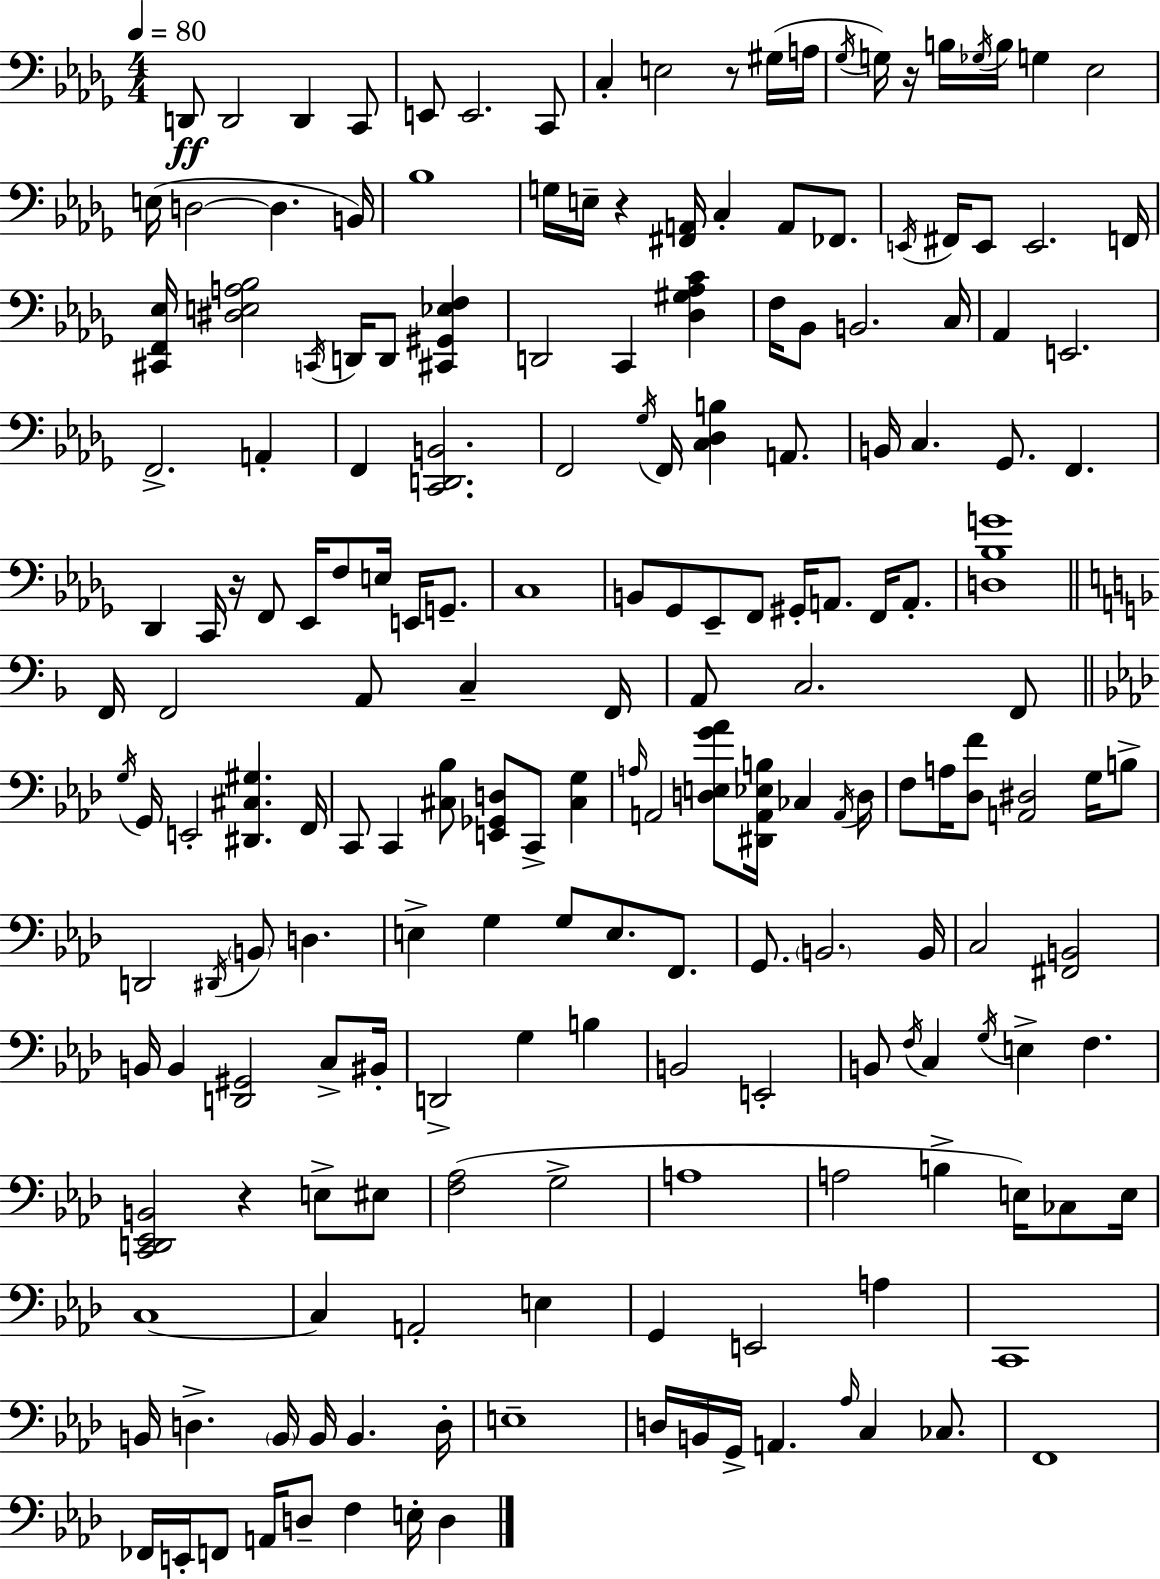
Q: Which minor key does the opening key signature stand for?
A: Bb minor